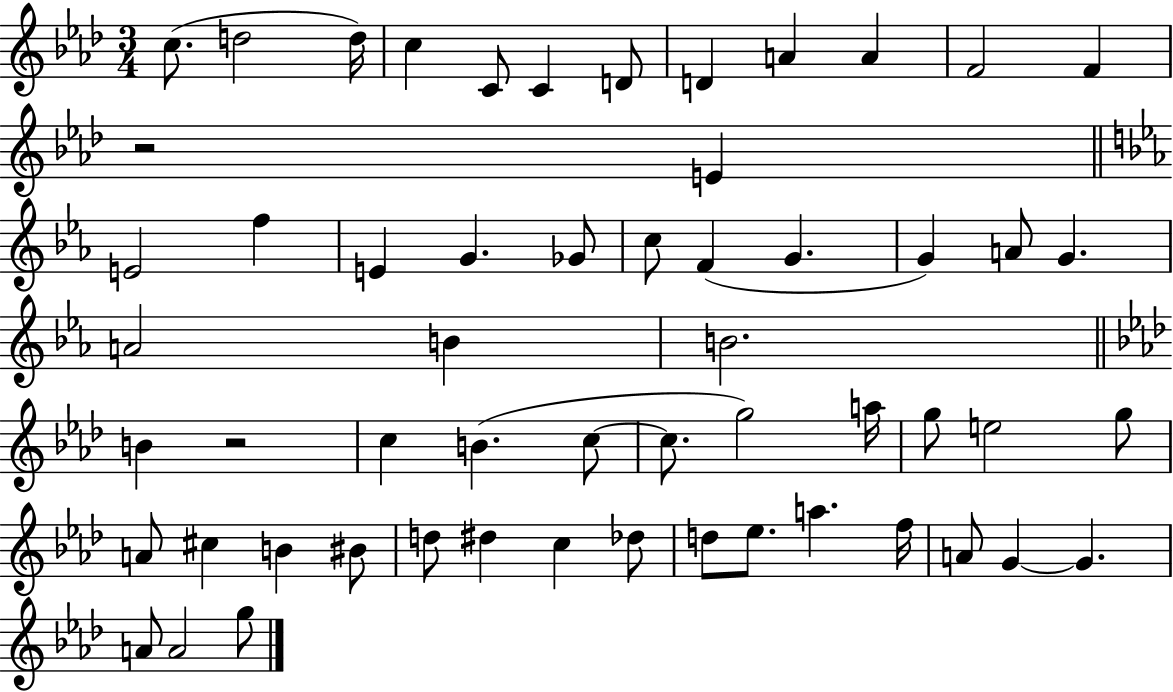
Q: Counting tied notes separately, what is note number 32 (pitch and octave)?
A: C5